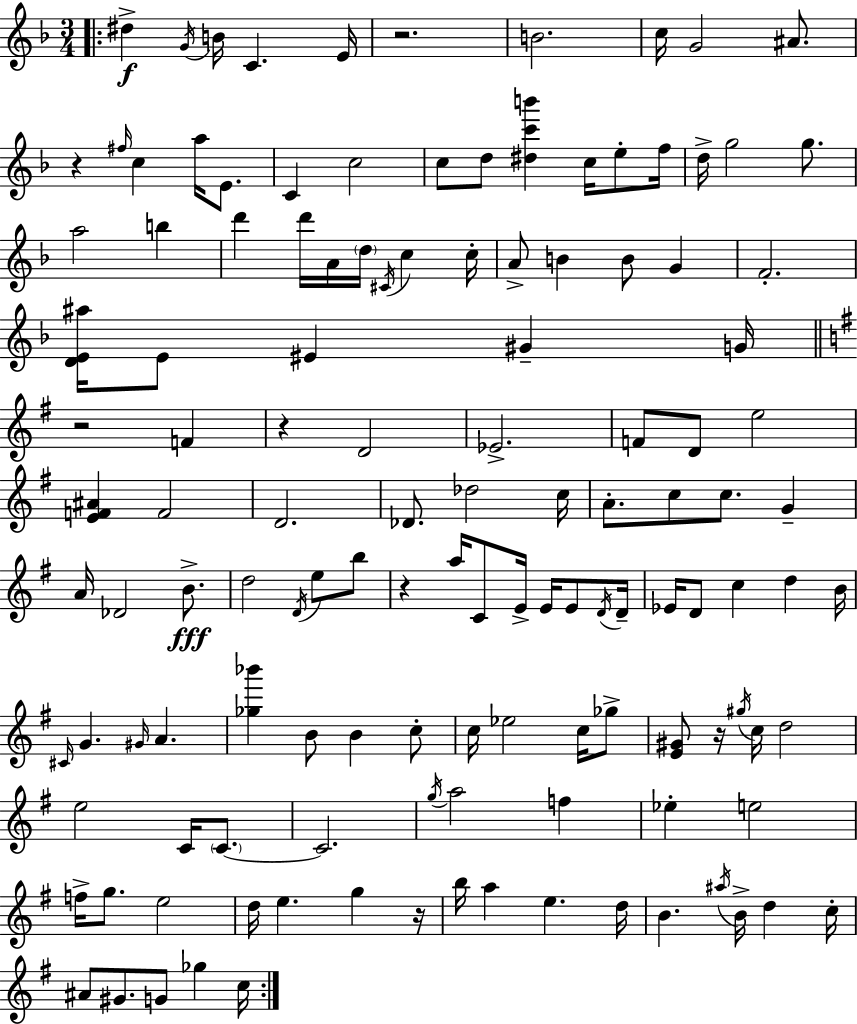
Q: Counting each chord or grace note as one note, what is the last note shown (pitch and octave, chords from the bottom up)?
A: C5